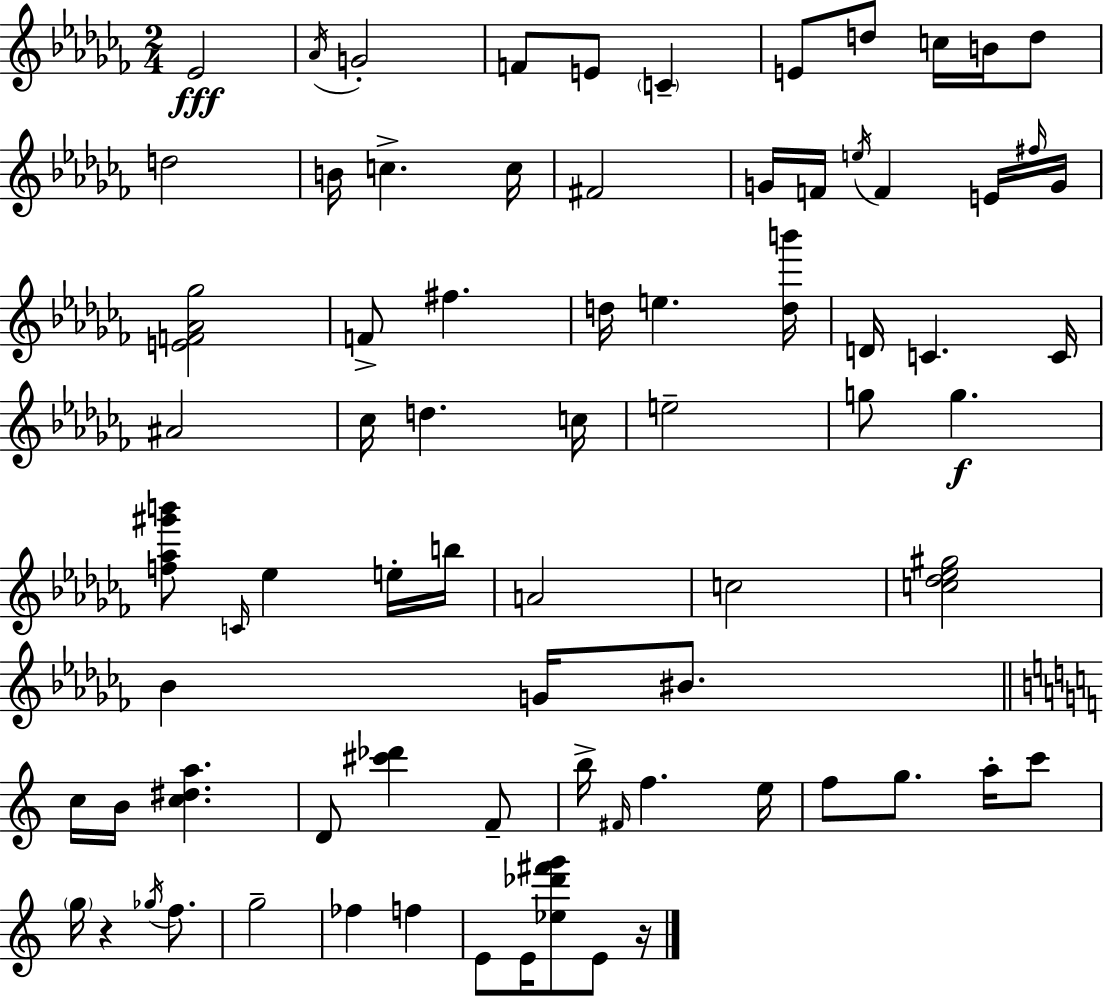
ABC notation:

X:1
T:
M:2/4
L:1/8
K:Abm
!fff!E4 | {/A/2} .=G4 | =F =E !tenuto!=C2 | =E =d =c/2 =B/2 =d |
=d4 | =B/2 !accent!=c3 =c/2 | ^F4 | =G/2 =F/2 {/=e/2} =F2 =E/2 {^f/2} =G/2 |
[=E=FAg]4 | !accent!=F ^f3 | =d/2 =e3 [=d=b']/2 | =D/2 =C3 =C/2 |
^A4 | c/2 =d3 =c/2 | !tenuto!=e4 | =g !f!=g3 |
[=fa^g'=b'] {=C/2} e2 .=e/2 =b/2 | =A4 | =c4 | [=cde^g]4 |
B2 =G/2 ^B3/2 ||
K:C
c/2 B/2 [c^da]3 | D [^c'_d']2 !tenuto!F | !accent!b/2 {^F/2} =f3 e/2 | f g3/2 .a/2 c' |
g/2 z2 {/_g/2} f3/2 | !tenuto!g4 | _f2 =f2 | E E/2 [_e_d'^f'g'] =E z/2 |]